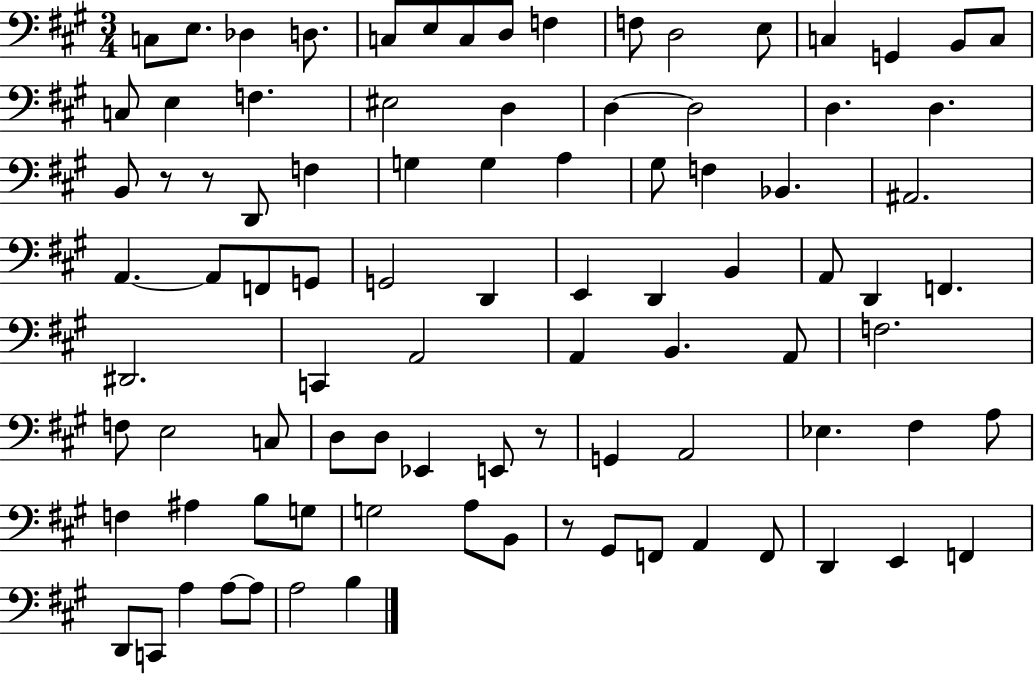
X:1
T:
M:3/4
L:1/8
K:A clef=bass
=C, E,3/2 _D,2 =D,3/2 | =C, E, =C, D, =F,2 | =F, D,4 E, | =C,2 =G,,2 B,, =C, |
=C, E,2 =F,3 | ^E,4 D,2 | D,2- D,4 | D,3 D,3 |
B,, z z D,, =F,2 | =G,2 =G,2 A,2 | G, =F,2 _B,,3 | ^A,,6 |
A,,3- A,, =F,, =G,, | =G,,4 D,,2 | E,,2 D,,2 B,,2 | A,, D,,2 =F,,3 |
^D,,6 | =C,,2 A,,4 | A,,2 B,,3 A,, | =F,6 |
=F, E,4 =C, | D, D, _E,,2 =E,, z | =G,,2 A,,4 | _E,3 F,2 A, |
=F,2 ^A,2 B, =G, | =G,4 A, B,, | z G,, =F,, A,,2 =F,, | D,,2 E,,2 =F,,2 |
D,, =C,, A,2 A,- A, | A,4 B,2 |]